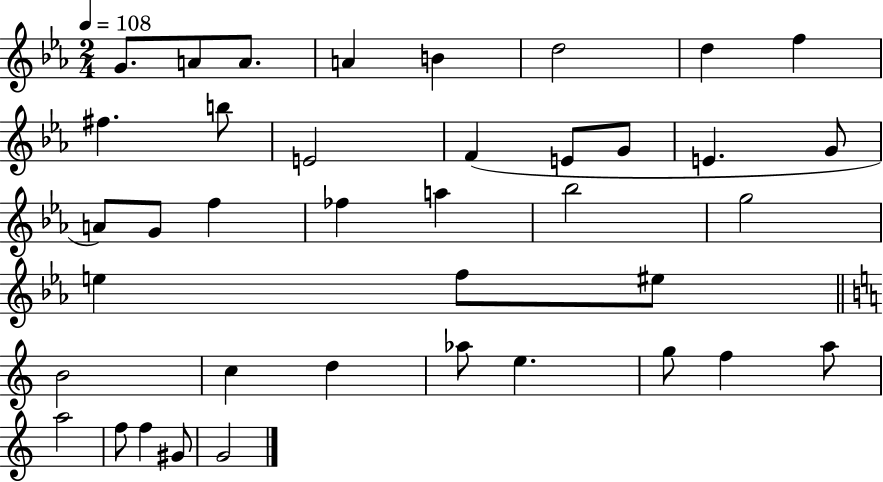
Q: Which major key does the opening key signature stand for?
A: Eb major